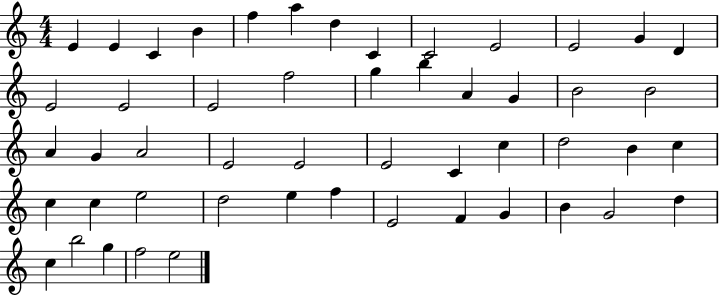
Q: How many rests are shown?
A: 0